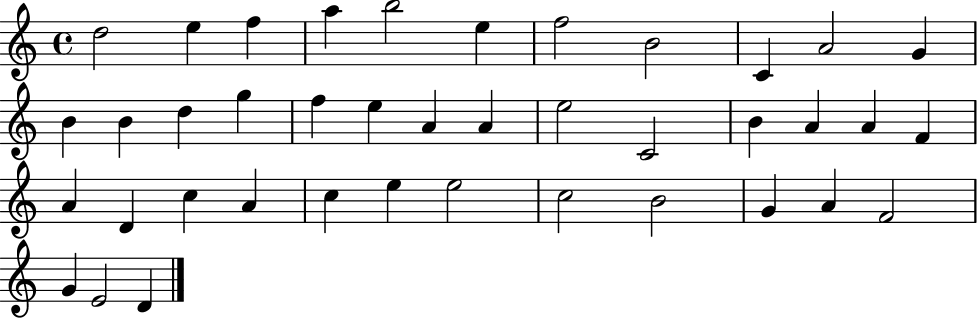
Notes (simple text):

D5/h E5/q F5/q A5/q B5/h E5/q F5/h B4/h C4/q A4/h G4/q B4/q B4/q D5/q G5/q F5/q E5/q A4/q A4/q E5/h C4/h B4/q A4/q A4/q F4/q A4/q D4/q C5/q A4/q C5/q E5/q E5/h C5/h B4/h G4/q A4/q F4/h G4/q E4/h D4/q